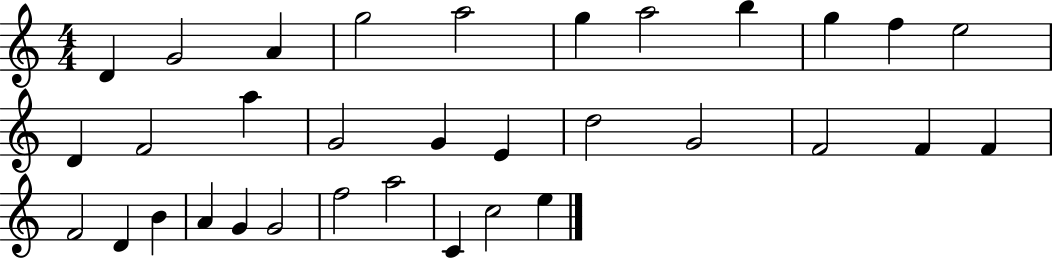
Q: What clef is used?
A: treble